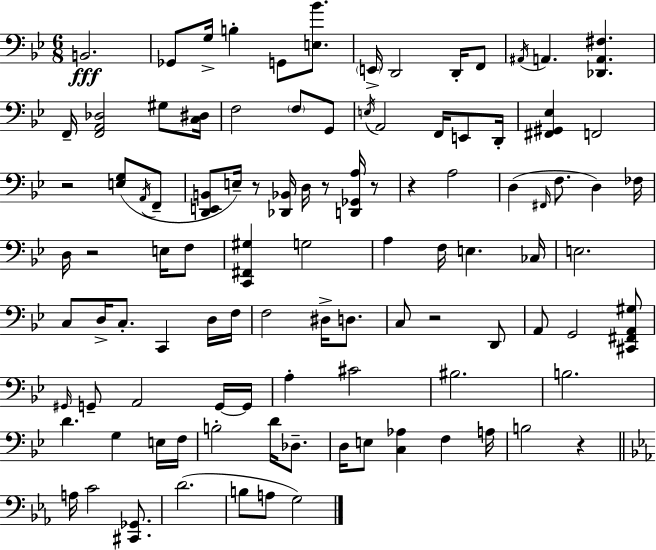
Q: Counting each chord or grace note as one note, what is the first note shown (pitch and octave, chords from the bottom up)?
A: B2